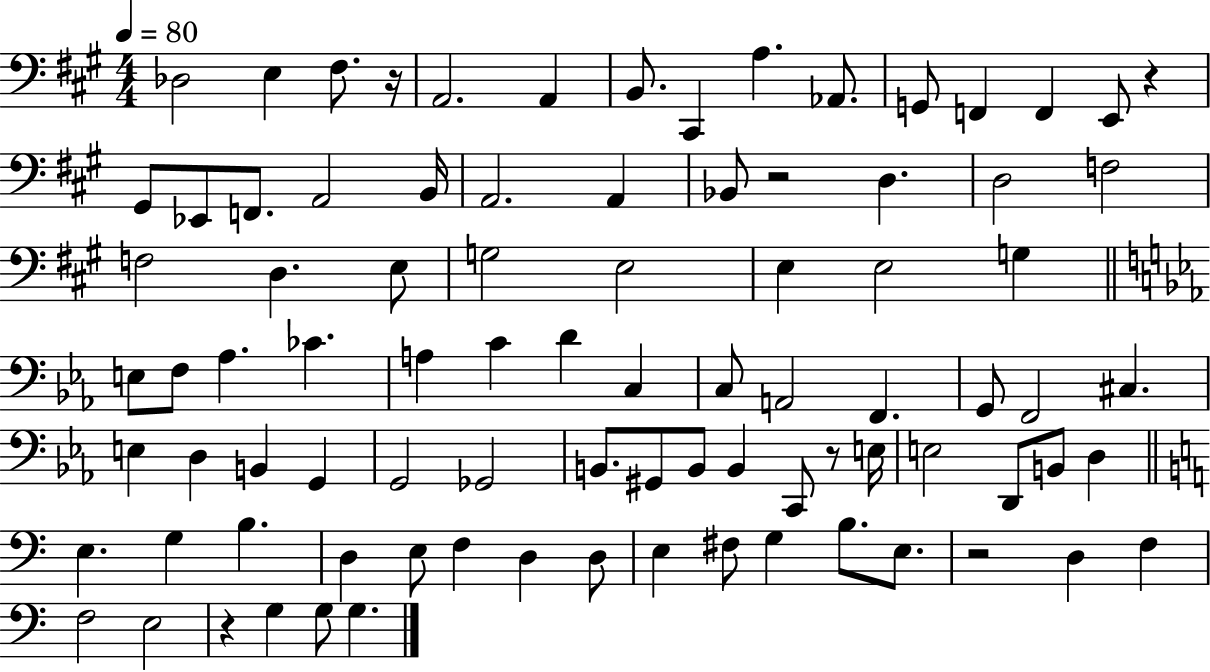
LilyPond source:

{
  \clef bass
  \numericTimeSignature
  \time 4/4
  \key a \major
  \tempo 4 = 80
  des2 e4 fis8. r16 | a,2. a,4 | b,8. cis,4 a4. aes,8. | g,8 f,4 f,4 e,8 r4 | \break gis,8 ees,8 f,8. a,2 b,16 | a,2. a,4 | bes,8 r2 d4. | d2 f2 | \break f2 d4. e8 | g2 e2 | e4 e2 g4 | \bar "||" \break \key ees \major e8 f8 aes4. ces'4. | a4 c'4 d'4 c4 | c8 a,2 f,4. | g,8 f,2 cis4. | \break e4 d4 b,4 g,4 | g,2 ges,2 | b,8. gis,8 b,8 b,4 c,8 r8 e16 | e2 d,8 b,8 d4 | \break \bar "||" \break \key c \major e4. g4 b4. | d4 e8 f4 d4 d8 | e4 fis8 g4 b8. e8. | r2 d4 f4 | \break f2 e2 | r4 g4 g8 g4. | \bar "|."
}